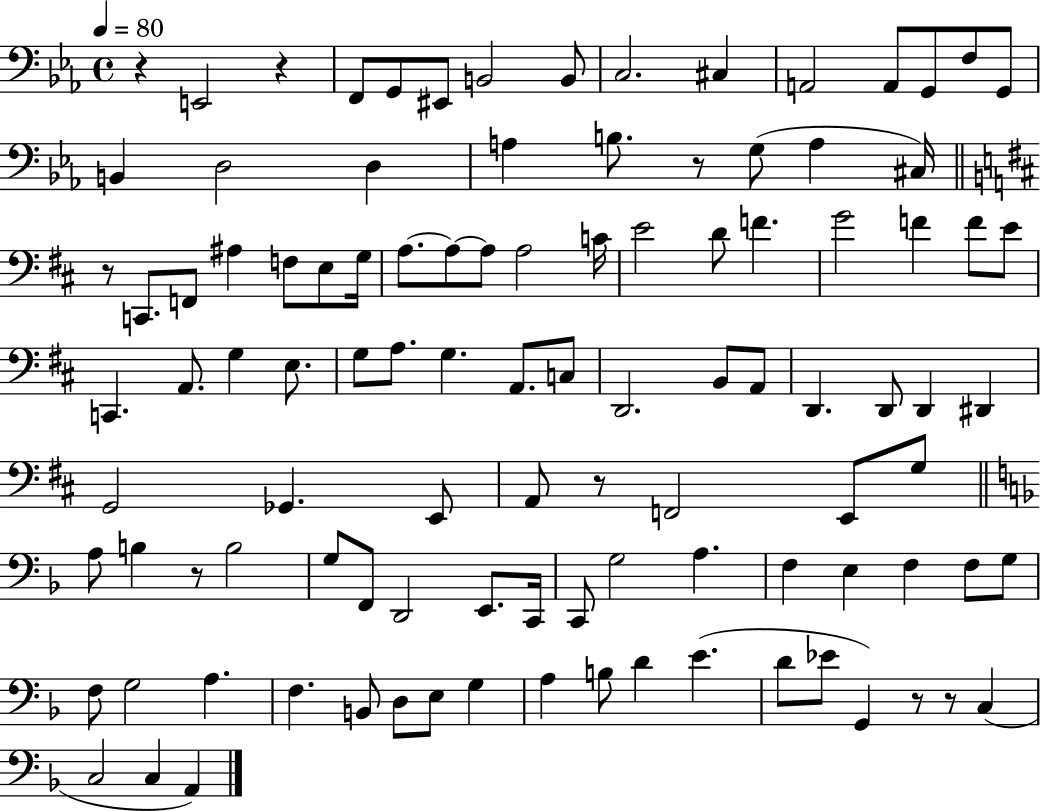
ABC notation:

X:1
T:
M:C
L:1/8
Q:1/4=80
K:Eb clef=bass
z2 =E,,4 z2 | F,, G,, ^E,, =B,,4 =B,, | C,6 ^C,2 | =A,,4 =A,, G,, F, G,, |
=B,,2 D,4 D,2 | =A,2 =B,3/2 z (G, =A,2 ^C,/2) ||
K:D clef=bass
z =C,,3/2 =F,, ^A,2 =F, E, G,/2 | A,3/2- A,- A, A,4 =C/2 | E4 D =F3 | G4 =F2 =F E |
=C,,3 A,,3/2 G,2 E,3/2 | G, A,3/2 G,3 A,,3/2 =C, | D,,6 B,, A,, | D,,3 D,, D,,2 ^D,,2 |
G,,4 _G,,3 E,, | A,, z =F,,4 E,, G, ||
K:F clef=bass
A, =B,2 z =B,4 | G, F,, D,,4 E,,3/2 C,,/2 | C,, G,4 A,3 | F,2 E,2 F,2 F, G, |
F, G,4 A,3 | F,3 =B,, D, E, G,2 | A,2 =B, D2 (E3 | D _E G,,2) z z (C,2 |
C,4 C,2 A,,2) |]